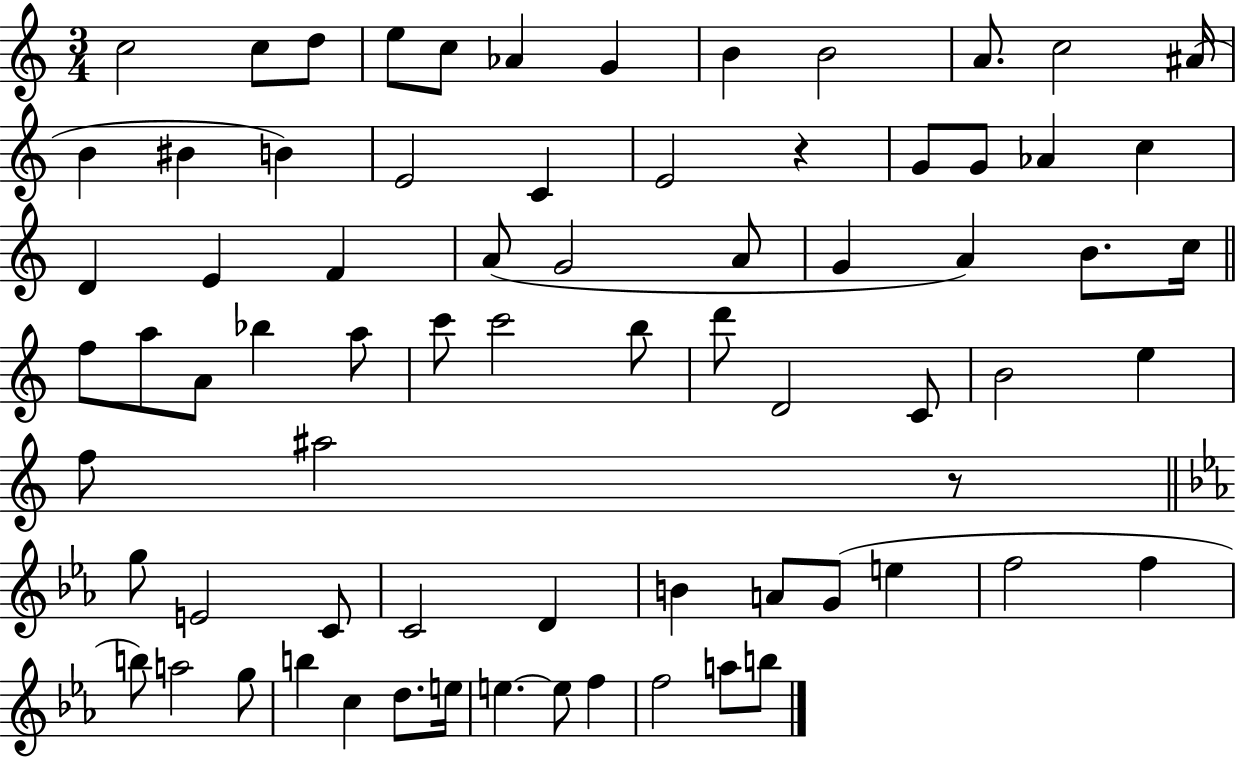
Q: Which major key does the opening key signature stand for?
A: C major